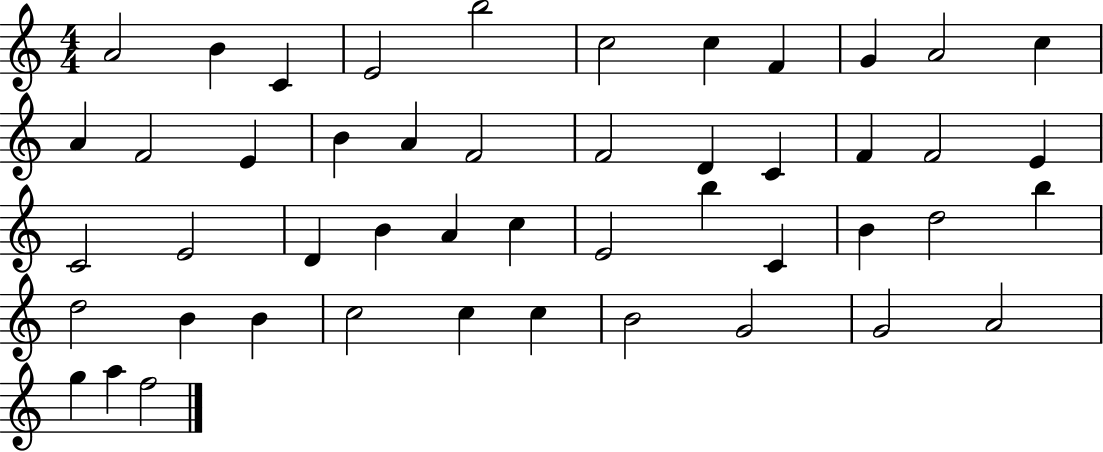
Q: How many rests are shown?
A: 0